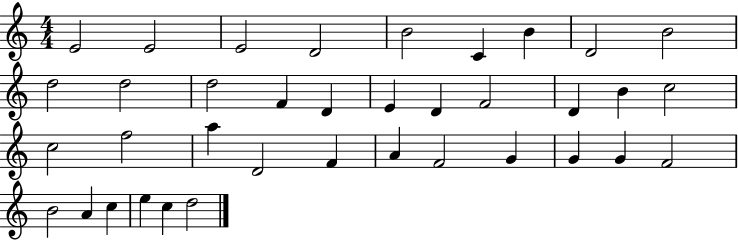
{
  \clef treble
  \numericTimeSignature
  \time 4/4
  \key c \major
  e'2 e'2 | e'2 d'2 | b'2 c'4 b'4 | d'2 b'2 | \break d''2 d''2 | d''2 f'4 d'4 | e'4 d'4 f'2 | d'4 b'4 c''2 | \break c''2 f''2 | a''4 d'2 f'4 | a'4 f'2 g'4 | g'4 g'4 f'2 | \break b'2 a'4 c''4 | e''4 c''4 d''2 | \bar "|."
}